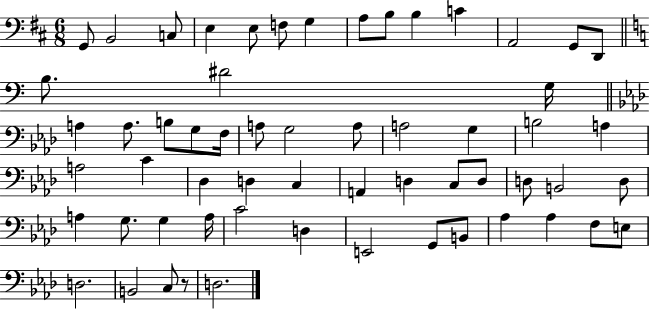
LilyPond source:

{
  \clef bass
  \numericTimeSignature
  \time 6/8
  \key d \major
  g,8 b,2 c8 | e4 e8 f8 g4 | a8 b8 b4 c'4 | a,2 g,8 d,8 | \break \bar "||" \break \key c \major b8. dis'2 g16 | \bar "||" \break \key aes \major a4 a8. b8 g8 f16 | a8 g2 a8 | a2 g4 | b2 a4 | \break a2 c'4 | des4 d4 c4 | a,4 d4 c8 d8 | d8 b,2 d8 | \break a4 g8. g4 a16 | c'2 d4 | e,2 g,8 b,8 | aes4 aes4 f8 e8 | \break d2. | b,2 c8 r8 | d2. | \bar "|."
}